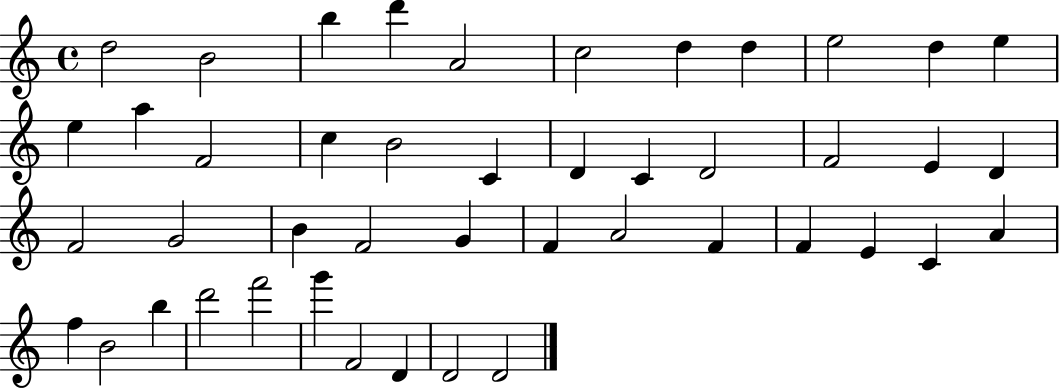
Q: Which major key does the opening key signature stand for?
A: C major